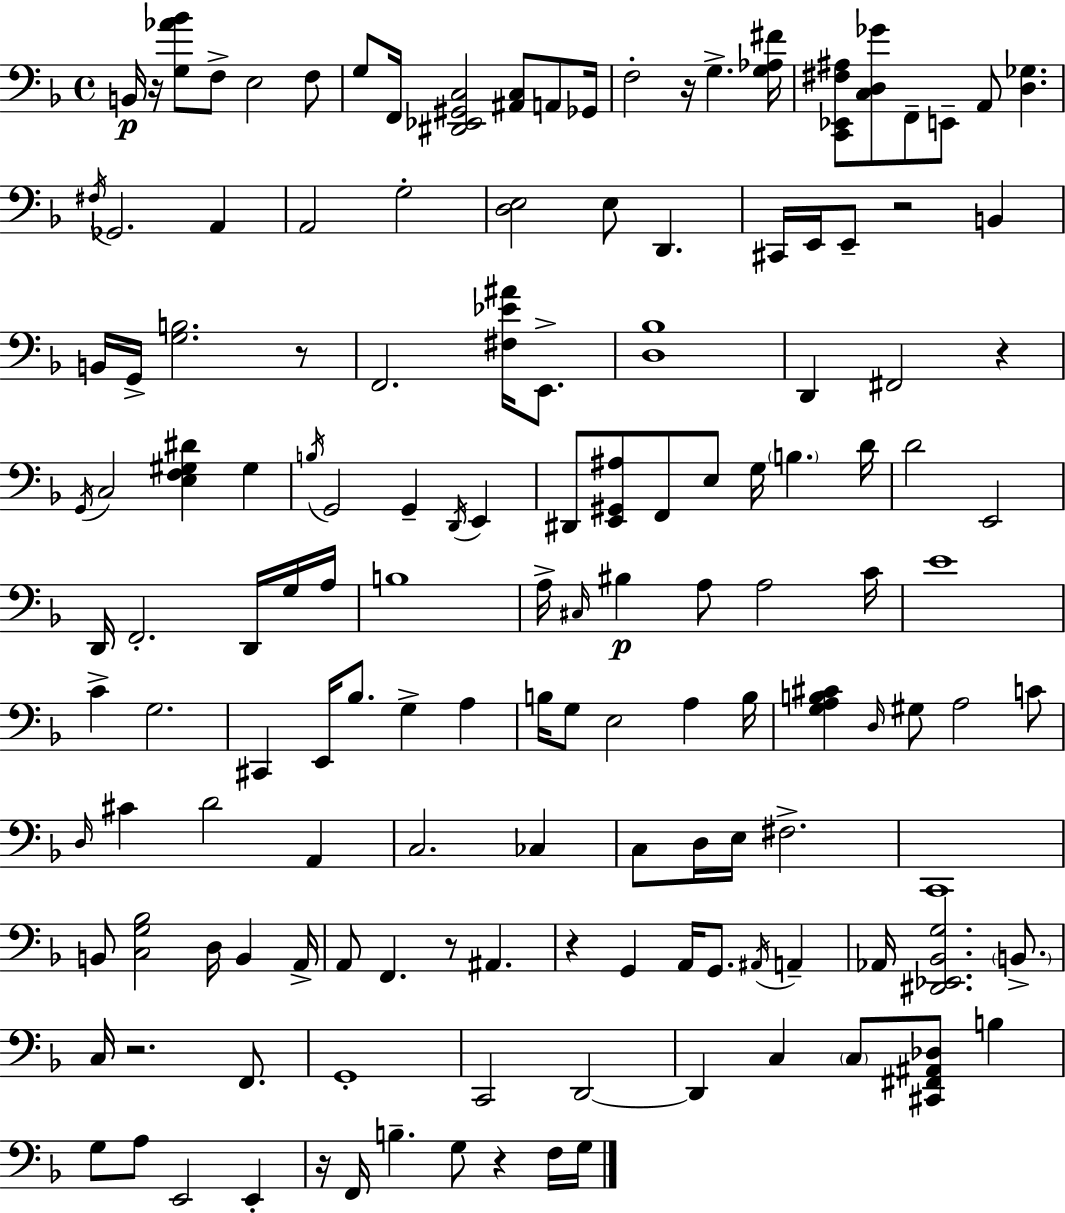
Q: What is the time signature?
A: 4/4